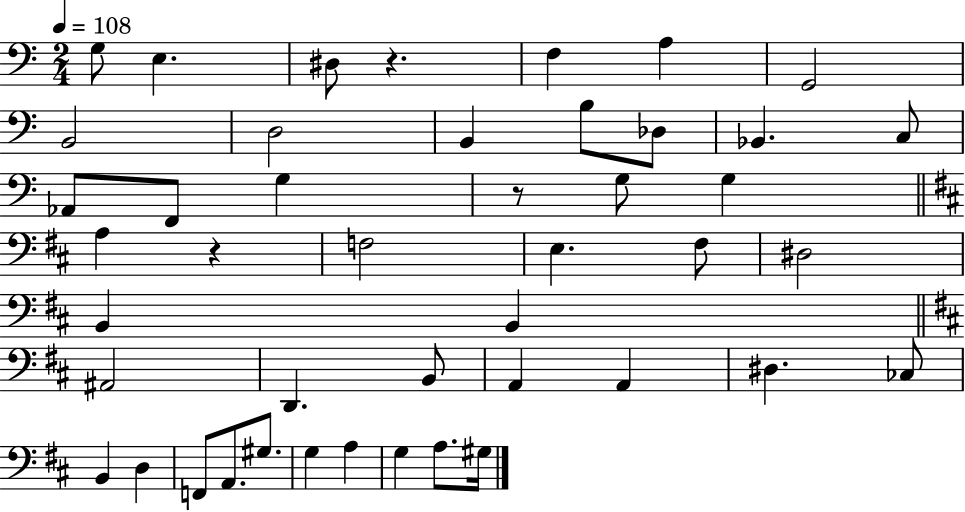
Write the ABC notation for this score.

X:1
T:
M:2/4
L:1/8
Q:1/4=108
K:C clef=bass
G, E,3 | ^D, z3 | F,2 A,2 | G,,4 |
B,,4 | D,4 | B,,2 B, _D, | _B,,3 C, |
_A,, F,, G,2 | z G, G,2 ||
K:D clef=bass
A,2 z2 | =F,4 | E,3 F, | ^D,4 |
B,,2 B,,2 ||
K:D clef=bass
^A,,4 | D,,3 B,, | A,,2 A,,2 | ^D,3 _C, |
B,,2 D,2 | =F,, A,,3/2 ^G,3/2 | G,2 A,2 | G,2 A,3/2 ^G,/2 |]